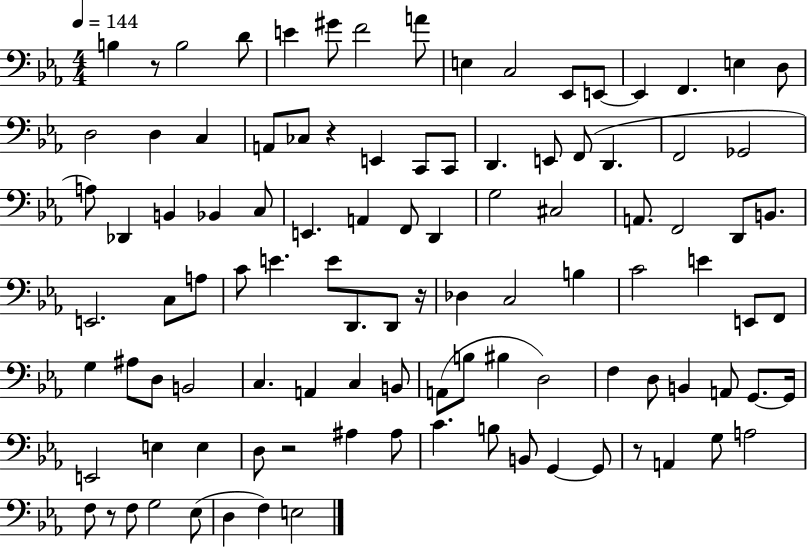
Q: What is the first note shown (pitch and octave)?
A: B3